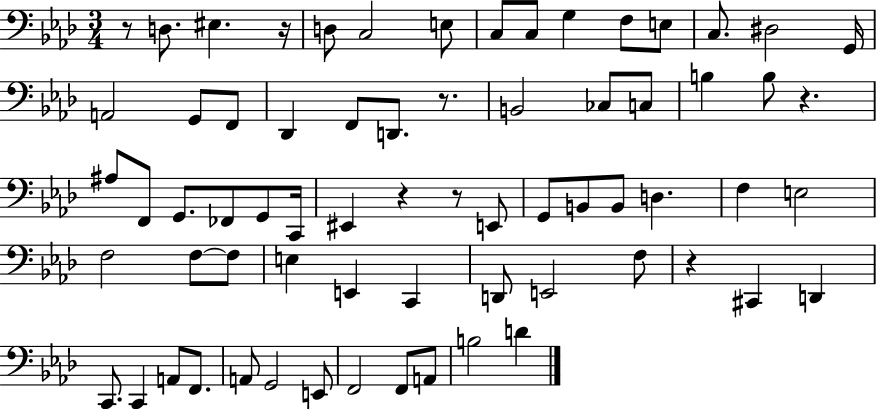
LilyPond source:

{
  \clef bass
  \numericTimeSignature
  \time 3/4
  \key aes \major
  r8 d8. eis4. r16 | d8 c2 e8 | c8 c8 g4 f8 e8 | c8. dis2 g,16 | \break a,2 g,8 f,8 | des,4 f,8 d,8. r8. | b,2 ces8 c8 | b4 b8 r4. | \break ais8 f,8 g,8. fes,8 g,8 c,16 | eis,4 r4 r8 e,8 | g,8 b,8 b,8 d4. | f4 e2 | \break f2 f8~ f8 | e4 e,4 c,4 | d,8 e,2 f8 | r4 cis,4 d,4 | \break c,8. c,4 a,8 f,8. | a,8 g,2 e,8 | f,2 f,8 a,8 | b2 d'4 | \break \bar "|."
}